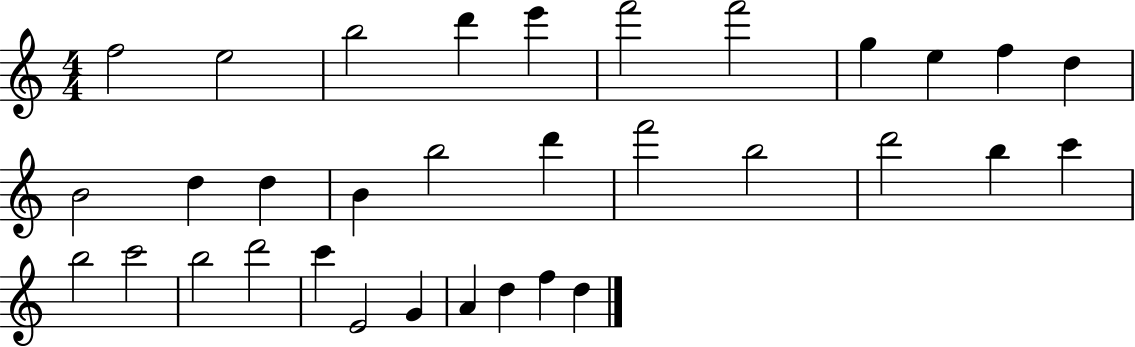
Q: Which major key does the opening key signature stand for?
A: C major